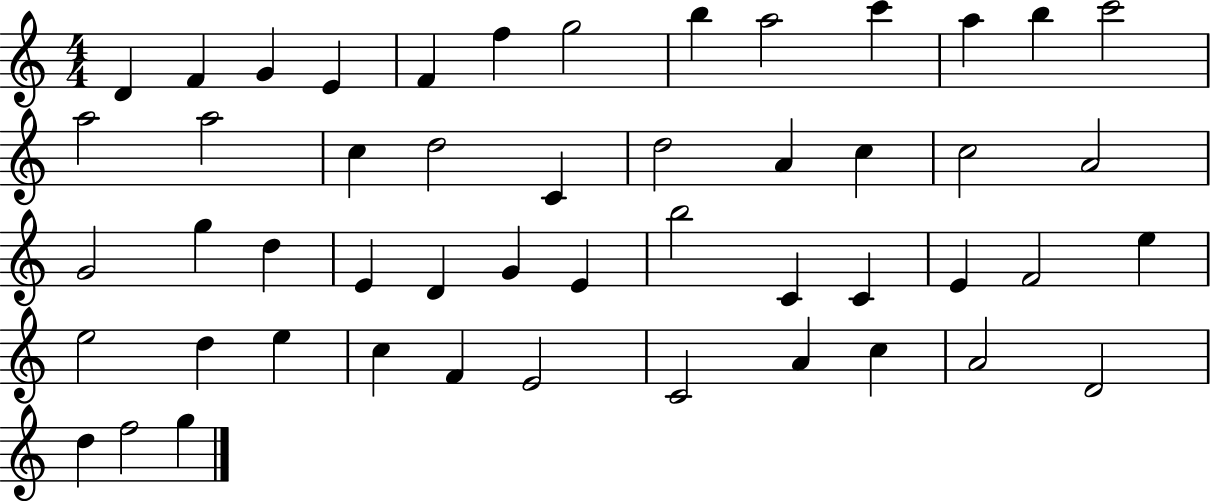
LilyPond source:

{
  \clef treble
  \numericTimeSignature
  \time 4/4
  \key c \major
  d'4 f'4 g'4 e'4 | f'4 f''4 g''2 | b''4 a''2 c'''4 | a''4 b''4 c'''2 | \break a''2 a''2 | c''4 d''2 c'4 | d''2 a'4 c''4 | c''2 a'2 | \break g'2 g''4 d''4 | e'4 d'4 g'4 e'4 | b''2 c'4 c'4 | e'4 f'2 e''4 | \break e''2 d''4 e''4 | c''4 f'4 e'2 | c'2 a'4 c''4 | a'2 d'2 | \break d''4 f''2 g''4 | \bar "|."
}